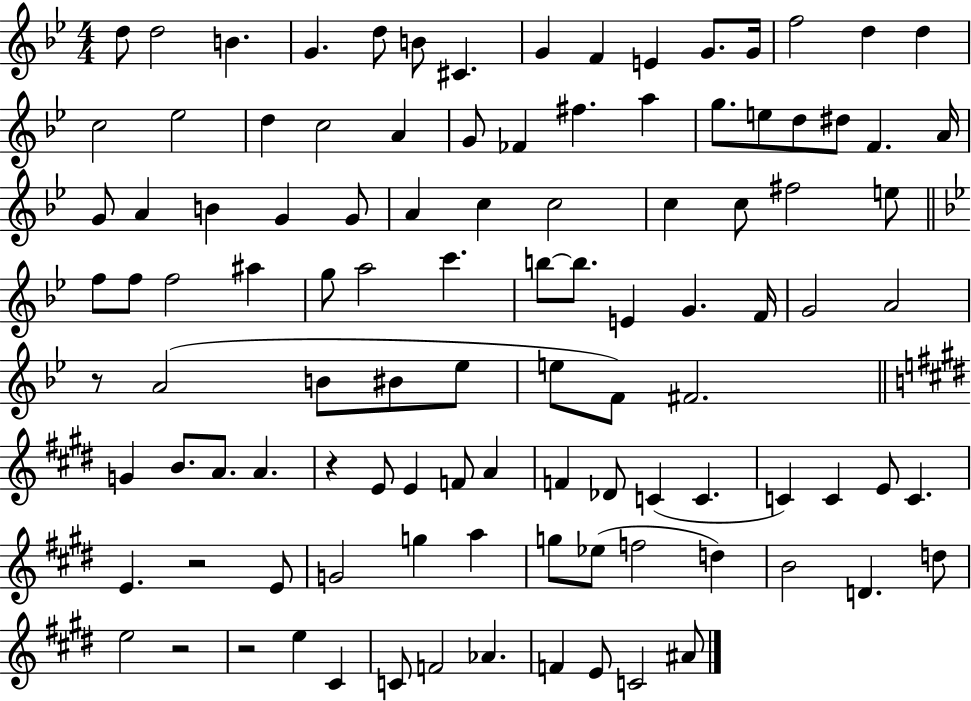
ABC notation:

X:1
T:
M:4/4
L:1/8
K:Bb
d d4 =B3 | G3 d =B ^C3 | G2 F2 =E2 G3/2 G/2 | f4 d2 d2 |
c4 e4 | d2 c4 A2 | G _F2 ^f3 a2 | g3/2 =e d ^d F3 A/2 |
G A2 =B2 G2 G | A2 c2 c4 | c2 c ^f4 =e ||
K:Bb
f f f4 ^a2 | g a4 c'3 | =b- =b3/2 =E2 G3 F/2 | G4 A4 |
z (A4 =B ^B e | =e F) ^F6 ||
K:E
=G2 B3/2 A3/2 A3 | z2 E E2 =F A2 | =F2 _D (=C2 =C3 | =C2) =C2 E =C3 |
E3 z4 E | =G4 =g2 a2 | =g (_e =f4 =d2) | B4 =D3 =d |
e4 z4 | z4 e2 C2 | =C =F4 _A3 | =F2 E =C4 ^A |]